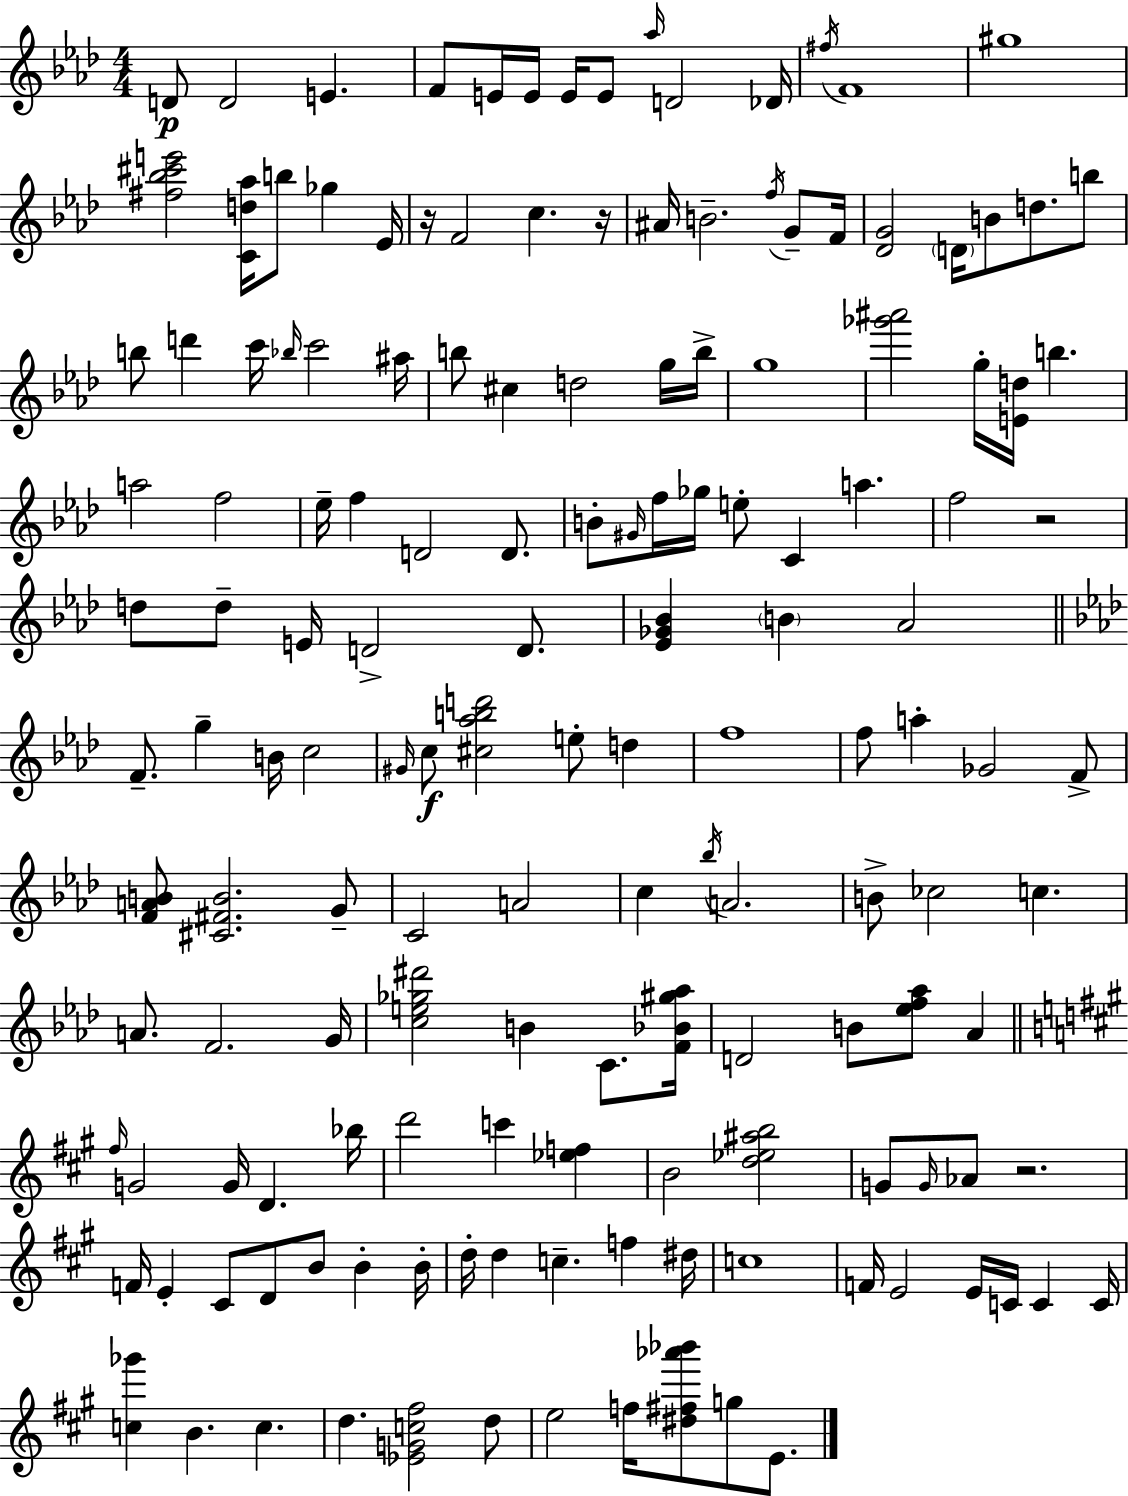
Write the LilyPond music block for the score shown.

{
  \clef treble
  \numericTimeSignature
  \time 4/4
  \key aes \major
  d'8\p d'2 e'4. | f'8 e'16 e'16 e'16 e'8 \grace { aes''16 } d'2 des'16 | \acciaccatura { fis''16 } f'1 | gis''1 | \break <fis'' bes'' cis''' e'''>2 <c' d'' aes''>16 b''8 ges''4 ees'16 | r16 f'2 c''4. r16 | ais'16 b'2.-- \acciaccatura { f''16 } g'8-- f'16 | <des' g'>2 \parenthesize d'16 b'8 d''8. b''8 | \break b''8 d'''4 c'''16 \grace { bes''16 } c'''2 ais''16 | b''8 cis''4 d''2 g''16 b''16-> | g''1 | <ges''' ais'''>2 g''16-. <e' d''>16 b''4. | \break a''2 f''2 | ees''16-- f''4 d'2 d'8. | b'8-. \grace { gis'16 } f''16 ges''16 e''8-. c'4 a''4. | f''2 r2 | \break d''8 d''8-- e'16 d'2-> d'8. | <ees' ges' bes'>4 \parenthesize b'4 aes'2 | \bar "||" \break \key aes \major f'8.-- g''4-- b'16 c''2 | \grace { gis'16 }\f c''8 <cis'' aes'' b'' d'''>2 e''8-. d''4 | f''1 | f''8 a''4-. ges'2 f'8-> | \break <f' a' b'>8 <cis' fis' b'>2. g'8-- | c'2 a'2 | c''4 \acciaccatura { bes''16 } a'2. | b'8-> ces''2 c''4. | \break a'8. f'2. g'16 | <c'' e'' ges'' dis'''>2 b'4 c'8. <f' bes' gis'' aes''>16 | d'2 b'8 <ees'' f'' aes''>8 aes'4 | \bar "||" \break \key a \major \grace { fis''16 } g'2 g'16 d'4. bes''16 | d'''2 c'''4 <ees'' f''>4 | b'2 <d'' ees'' ais'' b''>2 | g'8 \grace { g'16 } aes'8 r2. | \break f'16 e'4-. cis'8 d'8 b'8 b'4-. b'16-. | d''16-. d''4 c''4.-- f''4 dis''16 | c''1 | f'16 e'2 e'16 c'16 c'4 c'16 | \break <c'' ges'''>4 b'4. c''4. | d''4. <ees' g' c'' fis''>2 d''8 | e''2 f''16 <dis'' fis'' aes''' bes'''>8 g''8 e'8. | \bar "|."
}